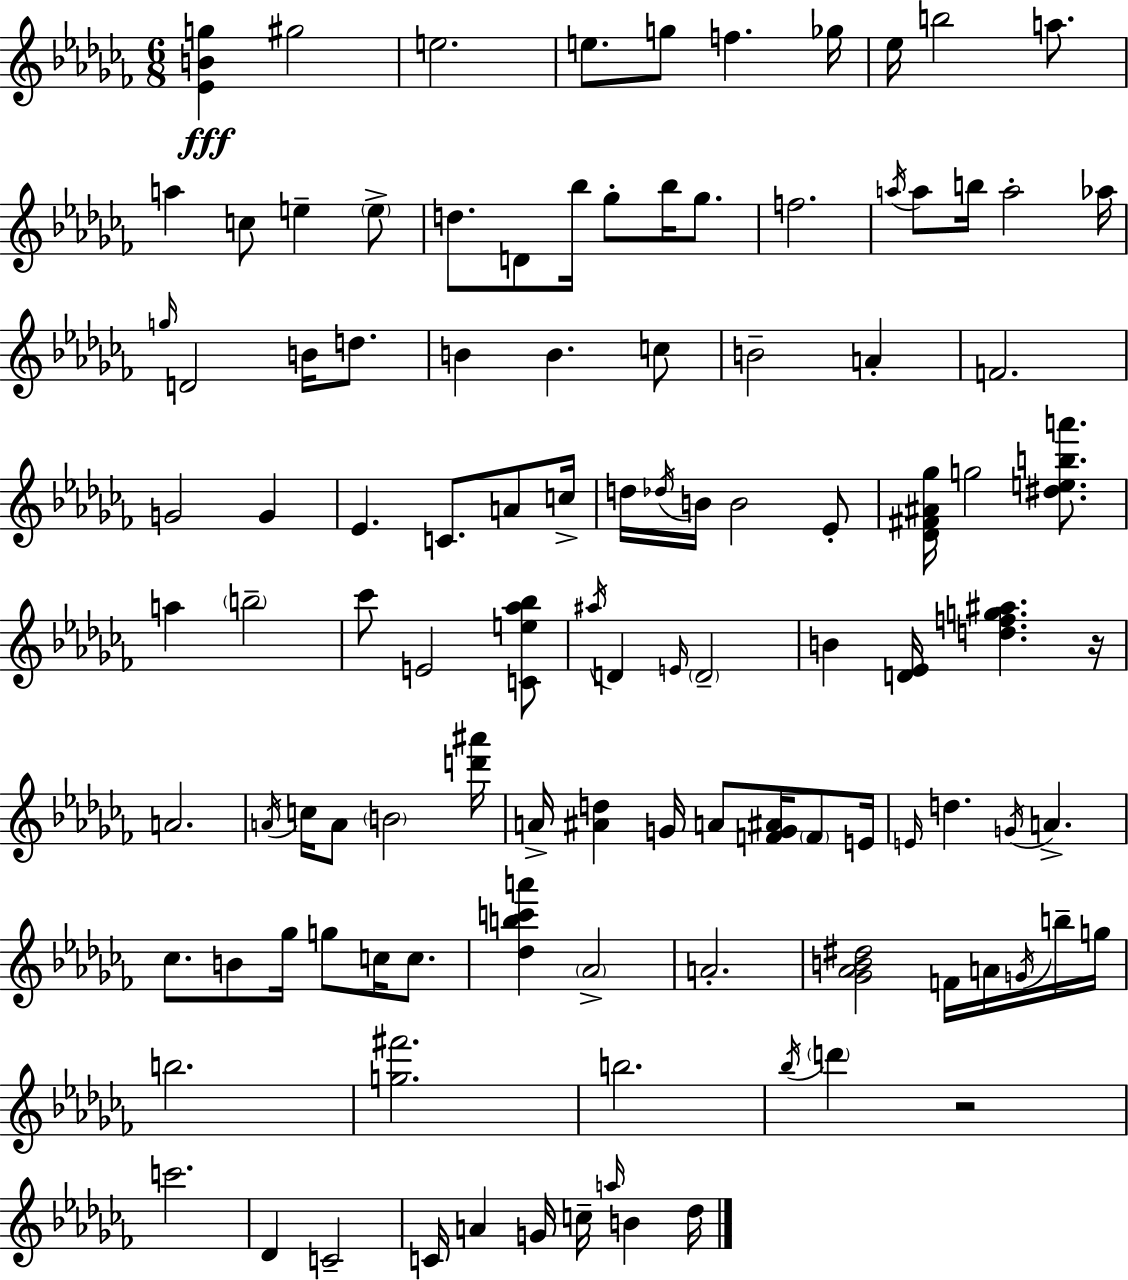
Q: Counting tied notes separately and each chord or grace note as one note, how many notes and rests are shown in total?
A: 111